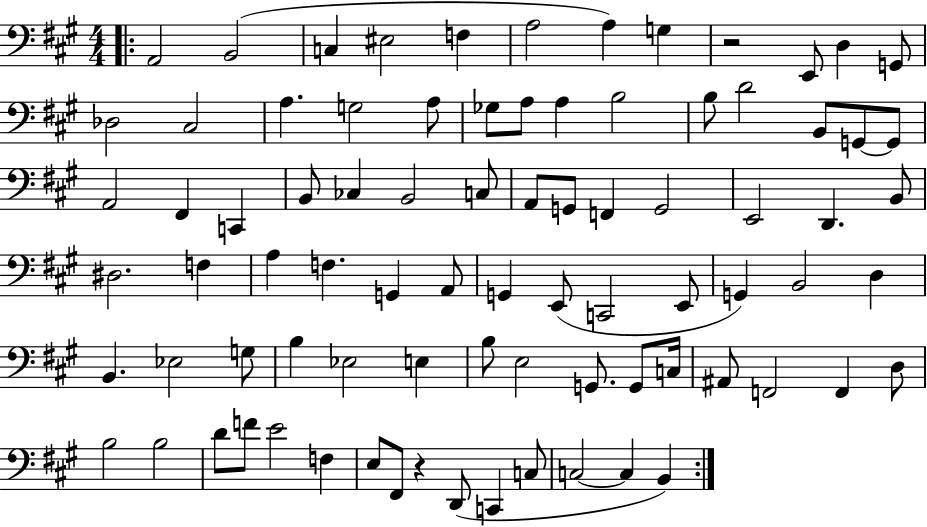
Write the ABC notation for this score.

X:1
T:
M:4/4
L:1/8
K:A clef=bass
|: A,,4 (B,,4 | =C,2 ^E,4 =F,2 | A,4 A,2) =G,2 | z4 E,, D,2 =G,, |
_D,4 C,4 | A,3 =G,4 A, | _G, A, A,2 B,4 | B, D4 B,, =G,,- =G,, |
A,,4 F,,2 =C,,2 | B,, _C,2 B,,4 =C, | A,, =G,, =F,,2 =G,,4 | E,,4 D,,3 B,, |
^D,6 =F,2 | A,2 =F,3 =G,,2 A,, | =G,,2 (E,, =C,,4 E,, | =G,,2) B,,4 D,2 |
B,,3 _E,4 =G, | B,2 _E,4 =E,2 | B, E,4 =G,,3/2 =G,, =C,/2 | ^A,, =F,,4 =F,,2 D, |
B,4 B,4 | D =F E4 =F,2 | E, F,, z2 (D,, =C,,2 =C, | =C,4- =C,2 B,,2) :|